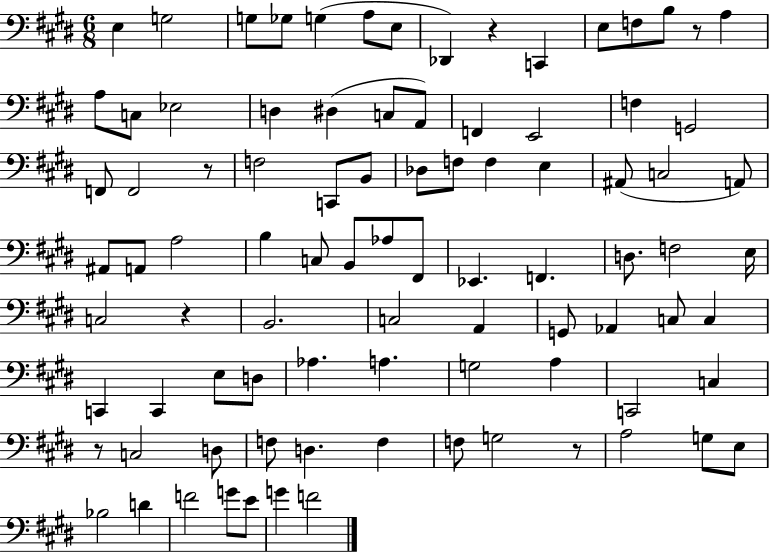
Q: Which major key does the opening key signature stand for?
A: E major